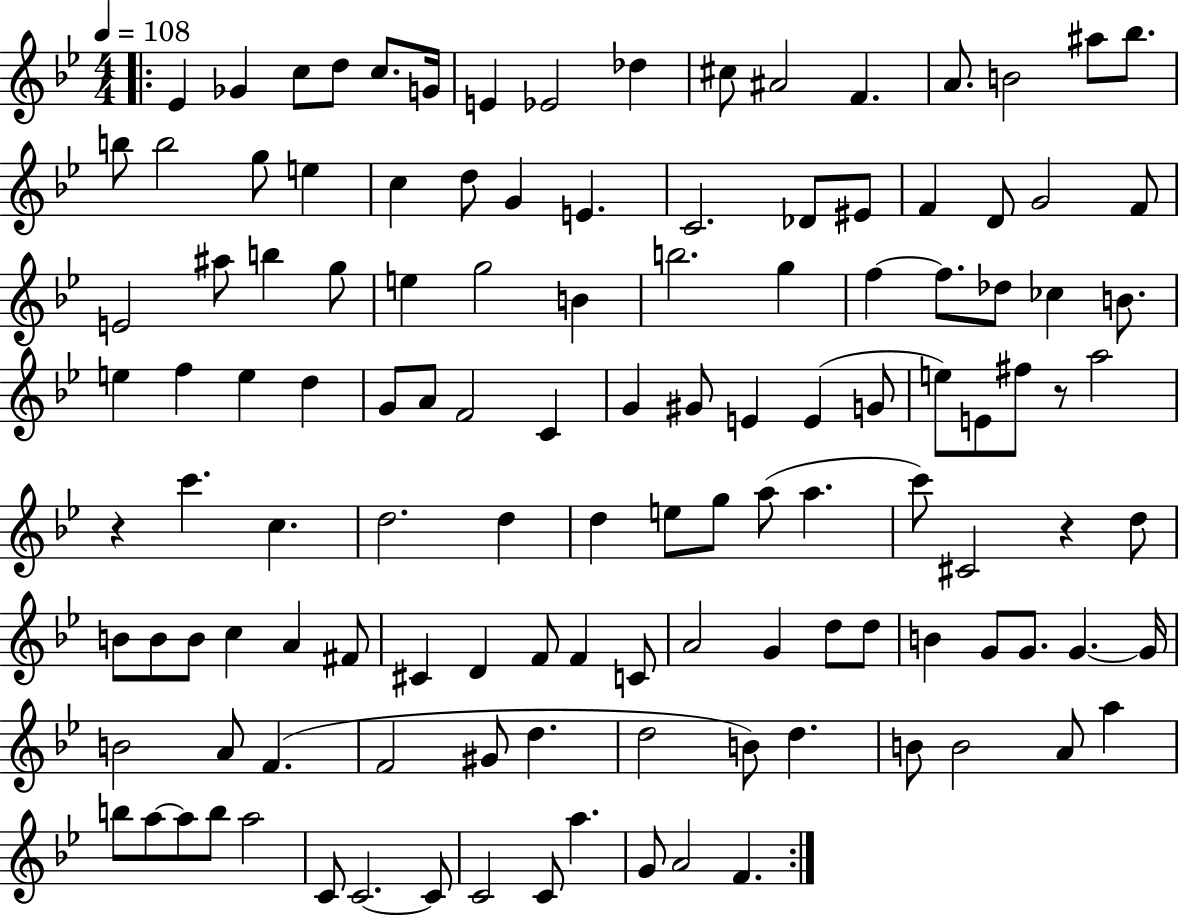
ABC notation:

X:1
T:
M:4/4
L:1/8
Q:1/4=108
K:Bb
|: E2 _G2 c d c3/2 =G/2 | =E2 _E4 _d2 | ^c ^A4 F3 | A3/2 =B4 ^a _b3/2 |
=b =b4 g =e2 | c2 d G2 =E3 | C6 _D ^E | F2 D G4 F |
=E4 ^a =b2 g | =e2 g4 =B2 | =b6 g2 | f2- f3/2 _d _c2 =B3/2 |
=e2 f2 =e2 d2 | G A F4 C2 | G2 ^G =E2 (=E2 =G | =e) =E ^f z a4 |
z2 c'3 c3 | d6 d2 | d2 =e g (a a3 | c') ^C4 z2 d |
=B =B =B c2 A2 ^F | ^C2 D2 F F2 =C | A4 G2 d d | =B2 G G3/2 G3- G/2 |
=B4 A (F3 | F4 ^G d3 | d4 =B) d3 | =B =B4 A a2 |
=b a- a =b a4 | C C6- C | C4 C a3 | G A4 F3 :|